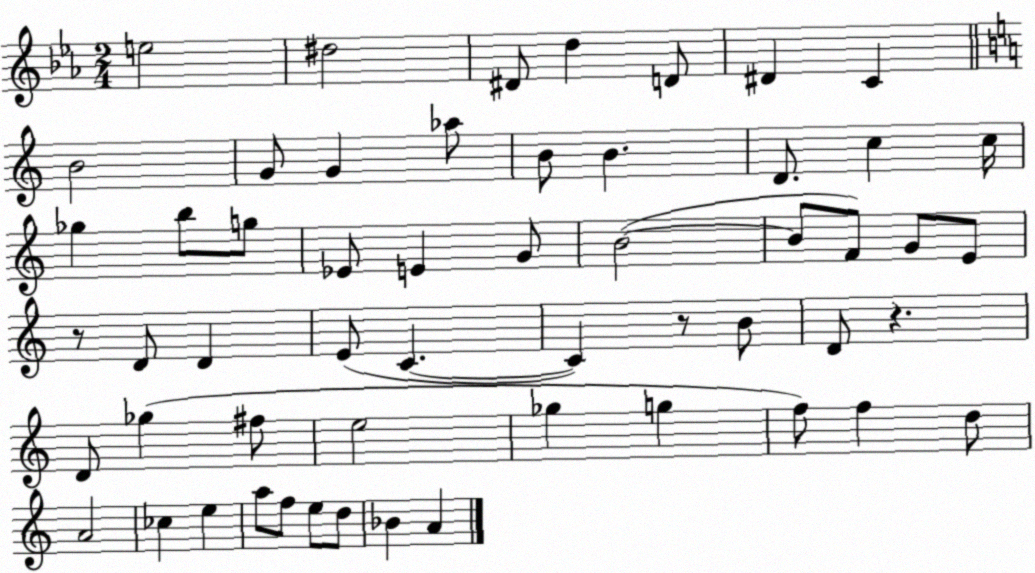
X:1
T:
M:2/4
L:1/8
K:Eb
=e4 | ^d4 | ^D =d2 =D | ^D2 C2 ||
K:C
B4 | G G2 _a | B B3 | D3/2 c2 c/2 |
_g2 b =g | _E =E2 G | (B4- | B F) G E |
z D D2 | (E C3- | C2) z B | D z3 |
D (_g2 ^f | e4 | _g2 =g2 | f) f2 d |
A4 | _c2 e2 | a f e d | _B2 A2 |]